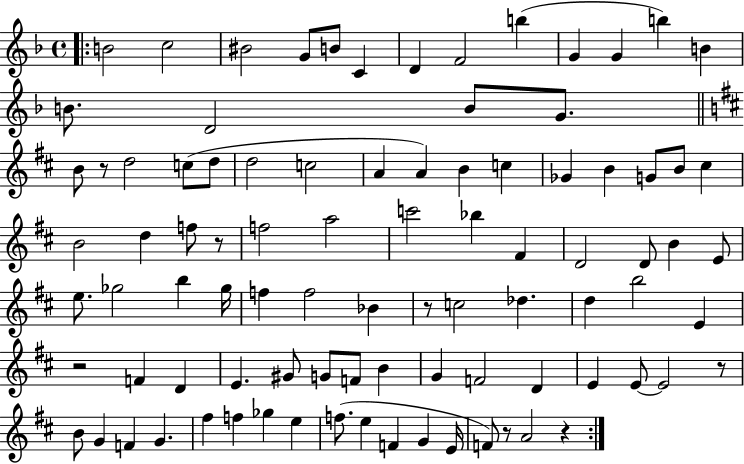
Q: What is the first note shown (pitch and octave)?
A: B4